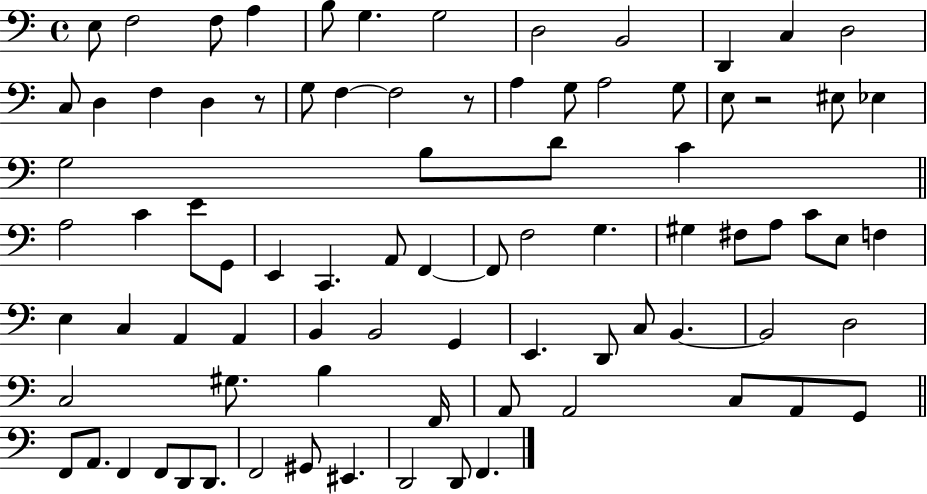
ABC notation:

X:1
T:
M:C
L:1/8
K:C clef=bass
E, F,4 F, A,2 | B, G,3 G,4 | D,4 B,,4 | D,,2 C,2 D,4 |
C, D,2 F,2 D,2 z | G, F,2- F,4 z | A,2 G, A,4 G, | E, z4 ^E, _E,2 |
G,4 B, D C2 ||
K:C clef=bass
A,4 C2 E G,, | E,,2 C,,3 A,, F,,2- | F,, F,4 G,3 | ^G,2 ^F, A, C E, =F,2 |
E,2 C,2 A,,2 A,,2 | B,,2 B,,4 G,,2 | E,,3 D,, C, B,,3- | B,,4 D,4 |
C,4 ^G,3/2 B,2 F,,/2 | A,, A,,4 C, A,, G,, ||
K:C clef=bass
F,, A,,3/2 F,,2 F,, D,, D,,3/2 | F,,4 ^G,, ^E,,3 | D,,4 D,, F,,3 |]